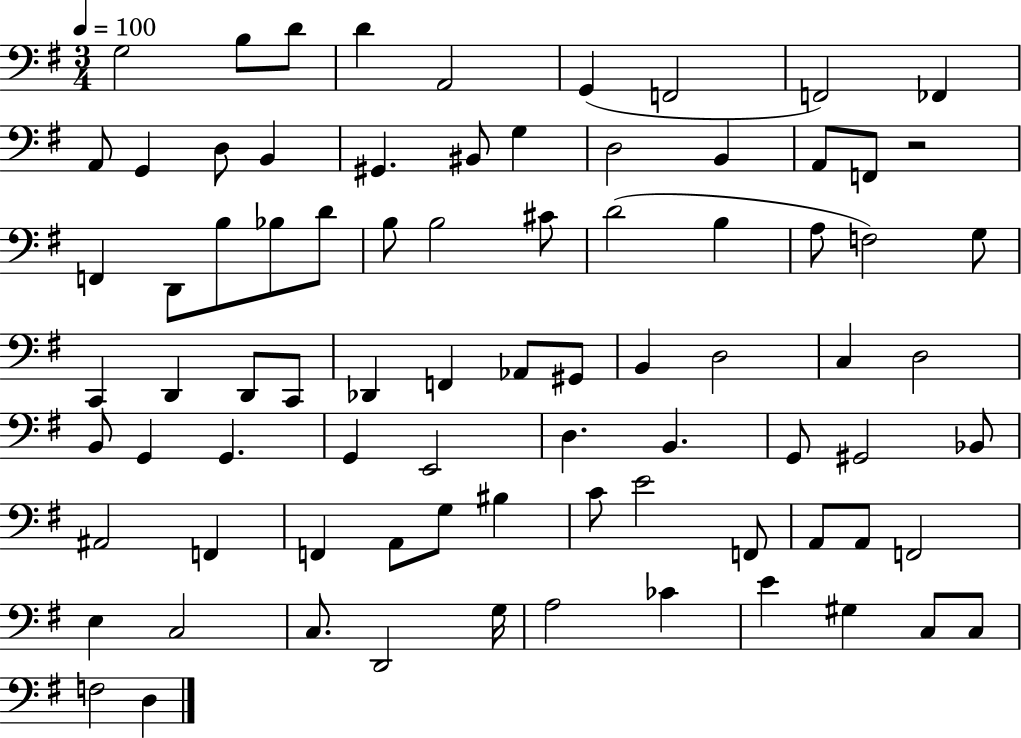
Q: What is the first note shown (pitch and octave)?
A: G3